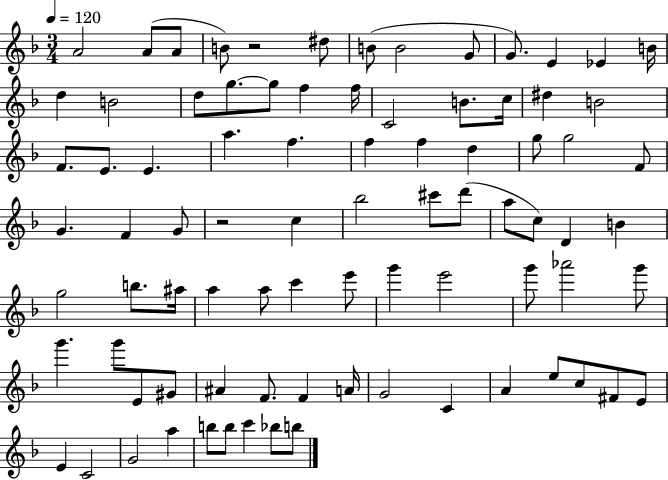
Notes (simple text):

A4/h A4/e A4/e B4/e R/h D#5/e B4/e B4/h G4/e G4/e. E4/q Eb4/q B4/s D5/q B4/h D5/e G5/e. G5/e F5/q F5/s C4/h B4/e. C5/s D#5/q B4/h F4/e. E4/e. E4/q. A5/q. F5/q. F5/q F5/q D5/q G5/e G5/h F4/e G4/q. F4/q G4/e R/h C5/q Bb5/h C#6/e D6/e A5/e C5/e D4/q B4/q G5/h B5/e. A#5/s A5/q A5/e C6/q E6/e G6/q E6/h G6/e Ab6/h G6/e G6/q. G6/e E4/e G#4/e A#4/q F4/e. F4/q A4/s G4/h C4/q A4/q E5/e C5/e F#4/e E4/e E4/q C4/h G4/h A5/q B5/e B5/e C6/q Bb5/e B5/e